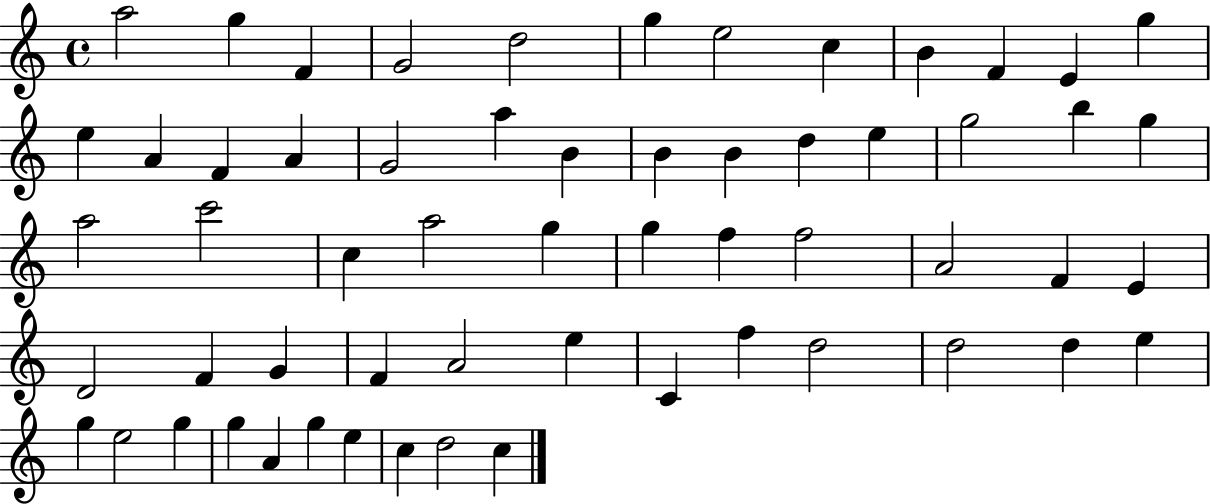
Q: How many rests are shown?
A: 0